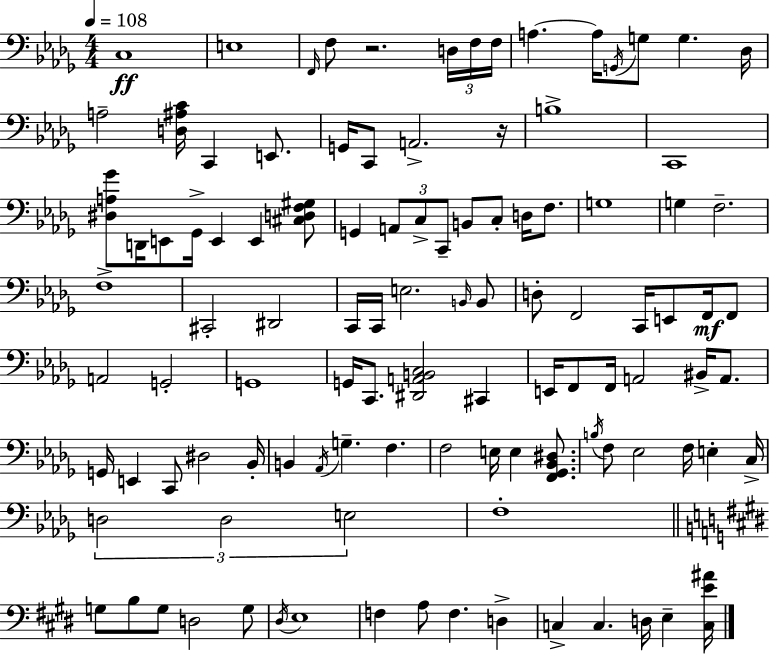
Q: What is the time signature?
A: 4/4